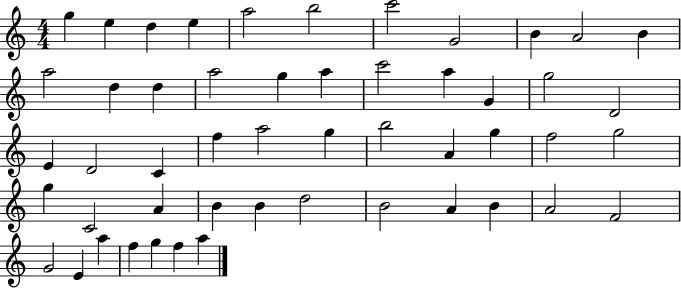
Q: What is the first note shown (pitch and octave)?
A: G5